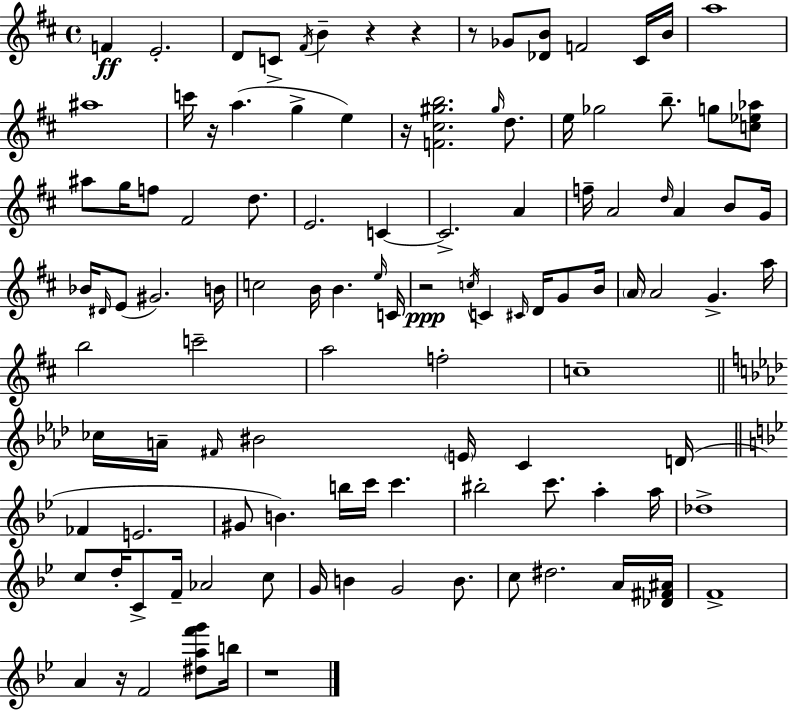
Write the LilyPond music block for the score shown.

{
  \clef treble
  \time 4/4
  \defaultTimeSignature
  \key d \major
  f'4\ff e'2.-. | d'8 c'8-> \acciaccatura { fis'16 } b'4-- r4 r4 | r8 ges'8 <des' b'>8 f'2 cis'16 b'16 | a''1 | \break ais''1 | c'''16 r16 a''4.( g''4-> e''4) | r16 <f' cis'' gis'' b''>2. \grace { gis''16 } d''8. | e''16 ges''2 b''8.-- g''8 <c'' ees'' aes''>8 | \break ais''8 g''16 f''8 fis'2 d''8. | e'2. c'4~ | c'2.-> a'4 | f''16-- a'2 \grace { d''16 } a'4 b'8 g'16 | \break bes'16 \grace { dis'16 }( e'8 gis'2.) b'16 | c''2 b'16 b'4. \grace { e''16 } c'16 | r2\ppp \acciaccatura { c''16 } c'4 \grace { cis'16 } d'16 g'8 b'16 | \parenthesize a'16 a'2 g'4.-> a''16 | \break b''2 c'''2-- | a''2 f''2-. | c''1-- | \bar "||" \break \key f \minor ces''16 a'16-- \grace { fis'16 } bis'2 \parenthesize e'16 c'4 d'16( | \bar "||" \break \key bes \major fes'4 e'2. | gis'8 b'4.) b''16 c'''16 c'''4. | bis''2-. c'''8. a''4-. a''16 | des''1-> | \break c''8 d''16-. c'8-> f'16-- aes'2 c''8 | g'16 b'4 g'2 b'8. | c''8 dis''2. a'16 <des' fis' ais'>16 | f'1-> | \break a'4 r16 f'2 <dis'' a'' f''' g'''>8 b''16 | r1 | \bar "|."
}